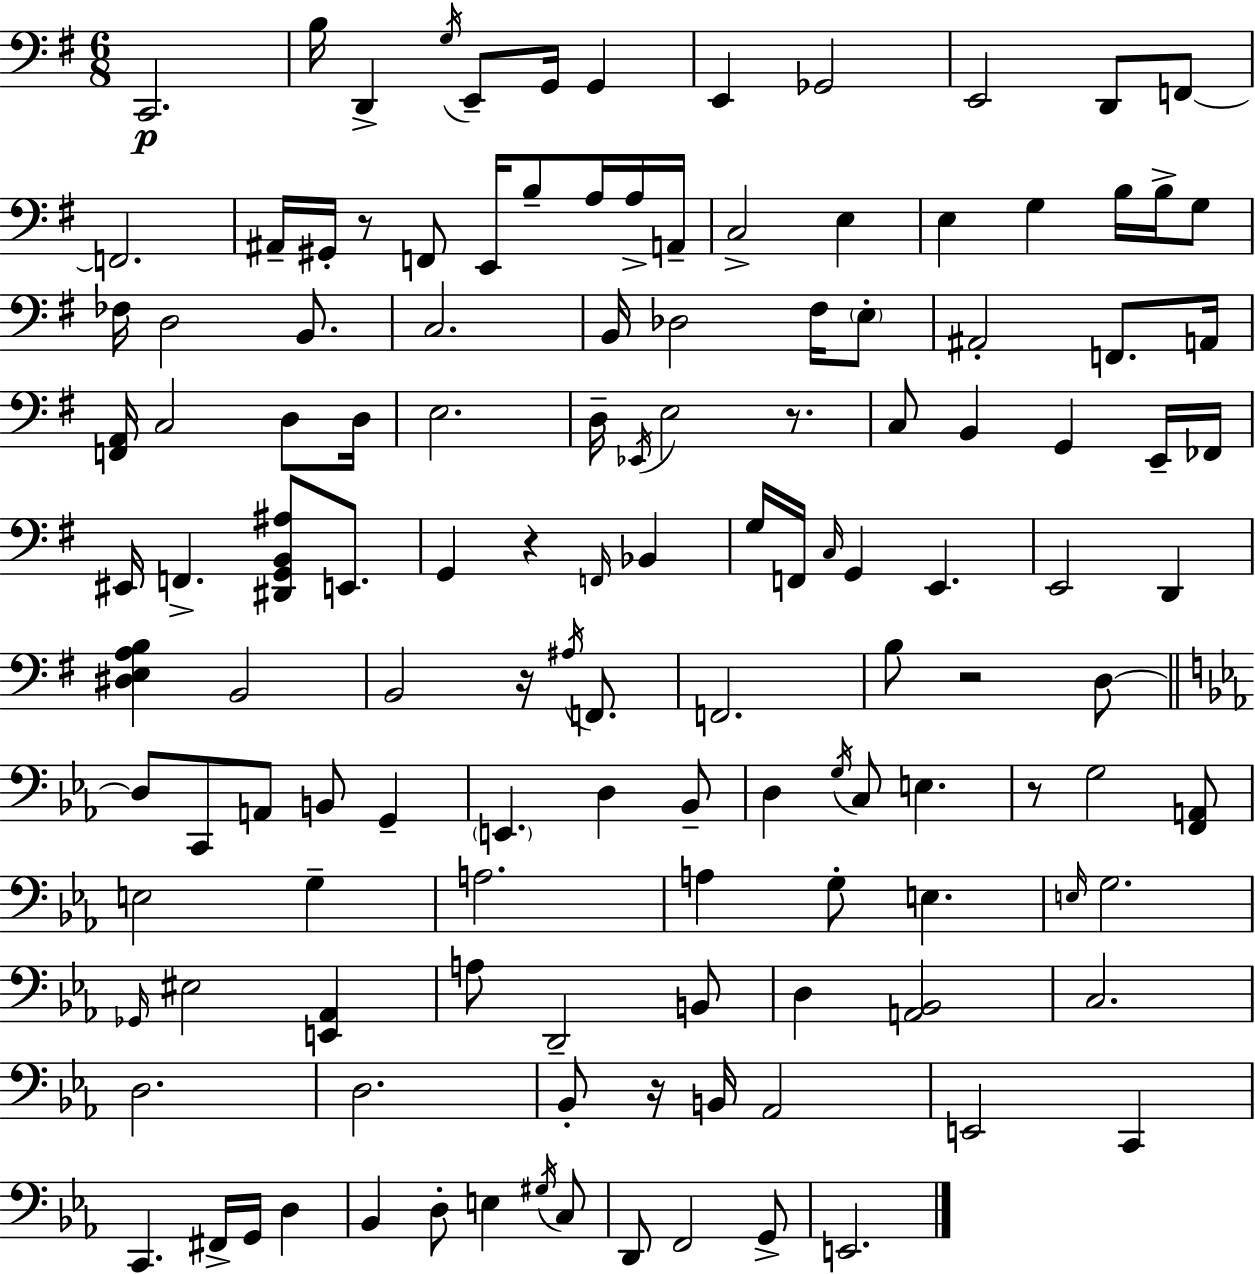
C2/h. B3/s D2/q {G3/s} E2/e G2/s G2/q E2/q Gb2/h E2/h D2/e F2/e F2/h. A#2/s G#2/s R/e F2/e E2/s B3/e A3/s A3/s A2/s C3/h E3/q E3/q G3/q B3/s B3/s G3/e Fb3/s D3/h B2/e. C3/h. B2/s Db3/h F#3/s E3/e A#2/h F2/e. A2/s [F2,A2]/s C3/h D3/e D3/s E3/h. D3/s {Eb2/s} E3/h R/e. C3/e B2/q G2/q E2/s Fb2/s E#2/s F2/q. [D#2,G2,B2,A#3]/e E2/e. G2/q R/q {F2/s} Bb2/q G3/s F2/s {C3/s} G2/q E2/q. E2/h D2/q [D#3,E3,A3,B3]/q B2/h B2/h R/s {A#3/s} F2/e. F2/h. B3/e R/h D3/e D3/e C2/e A2/e B2/e G2/q E2/q. D3/q Bb2/e D3/q {G3/s} C3/e E3/q. R/e G3/h [F2,A2]/e E3/h G3/q A3/h. A3/q G3/e E3/q. {E3/s} G3/h. {Gb2/s} E#3/h [E2,Ab2]/q A3/e D2/h B2/e D3/q [A2,Bb2]/h C3/h. D3/h. D3/h. Bb2/e R/s B2/s Ab2/h E2/h C2/q C2/q. F#2/s G2/s D3/q Bb2/q D3/e E3/q {G#3/s} C3/e D2/e F2/h G2/e E2/h.